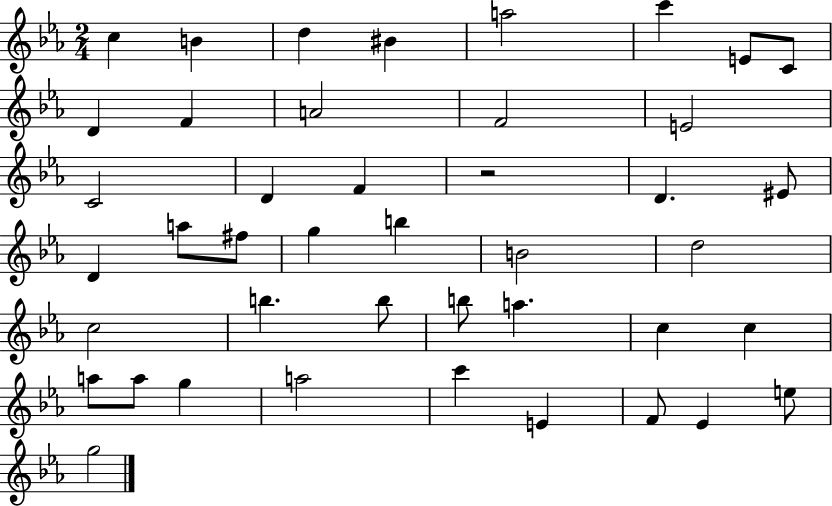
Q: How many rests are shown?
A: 1